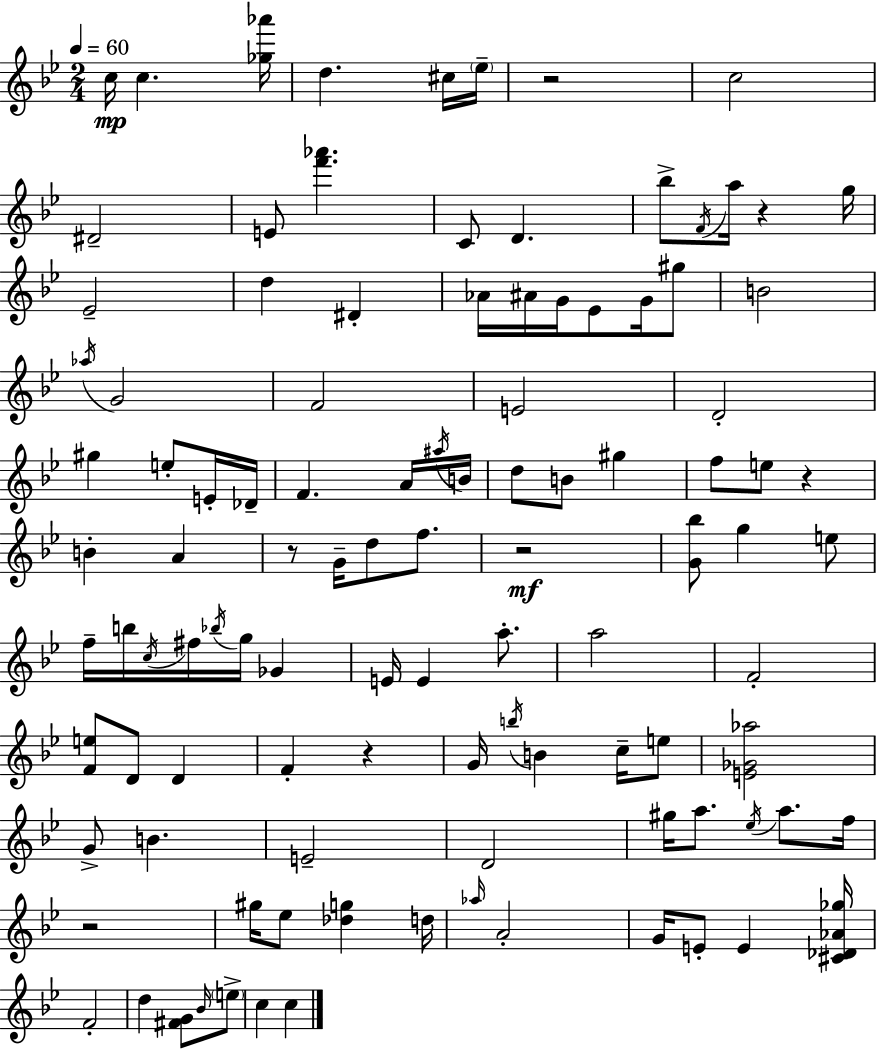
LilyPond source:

{
  \clef treble
  \numericTimeSignature
  \time 2/4
  \key bes \major
  \tempo 4 = 60
  c''16\mp c''4. <ges'' aes'''>16 | d''4. cis''16 \parenthesize ees''16-- | r2 | c''2 | \break dis'2-- | e'8 <f''' aes'''>4. | c'8 d'4. | bes''8-> \acciaccatura { f'16 } a''16 r4 g''16 | \break ees'2-- | d''4 dis'4-. | aes'16 ais'16 g'16 ees'8 g'16 gis''8 | b'2 | \break \acciaccatura { aes''16 } g'2 | f'2 | e'2 | d'2-. | \break gis''4 e''8-. e'16-. des'16-- | f'4. a'16 \acciaccatura { ais''16 } b'16 | d''8 b'8 gis''4 | f''8 e''8 r4 | \break b'4-. a'4 | r8 g'16-- d''8 f''8. | r2\mf | <g' bes''>8 g''4 e''8 | \break f''16-- b''16 \acciaccatura { c''16 } fis''16 \acciaccatura { bes''16 } g''16 ges'4 | e'16 e'4 a''8.-. | a''2 | f'2-. | \break <f' e''>8 d'8 d'4 | f'4-. r4 | g'16 \acciaccatura { b''16 } b'4 c''16-- e''8 | <e' ges' aes''>2 | \break g'8-> b'4. | e'2-- | d'2 | gis''16 a''8. \acciaccatura { ees''16 } a''8. f''16 | \break r2 | gis''16 ees''8 <des'' g''>4 d''16 | \grace { aes''16 } a'2-. | g'16 e'8-. e'4 <cis' des' aes' ges''>16 | \break f'2-. | d''4 <fis' g'>8 \grace { bes'16 } \parenthesize e''8-> | c''4 c''4 | \bar "|."
}